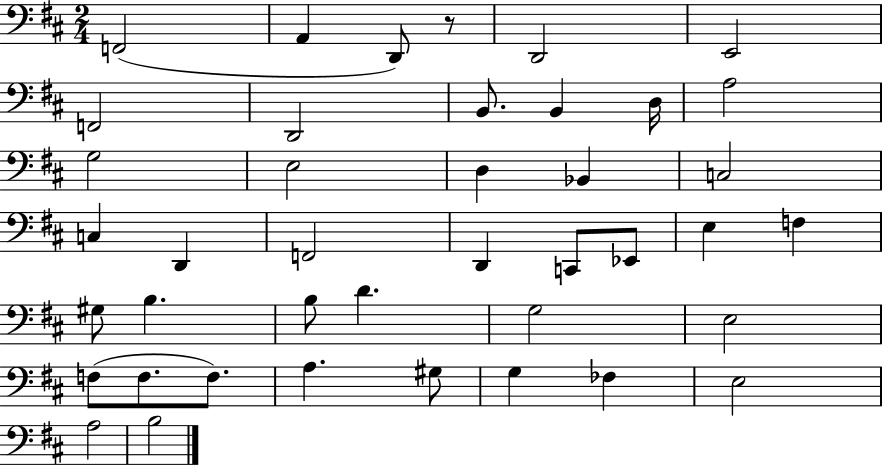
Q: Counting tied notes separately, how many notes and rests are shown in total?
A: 41